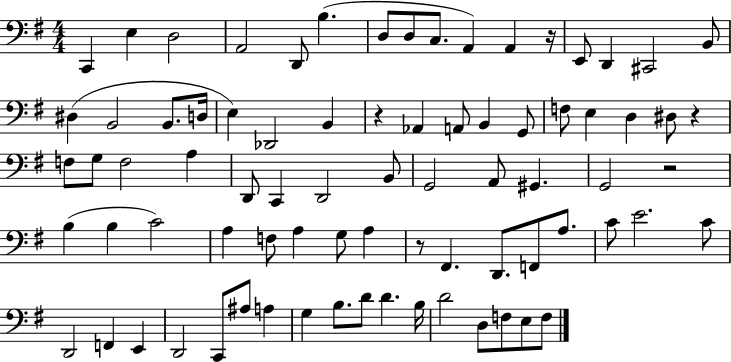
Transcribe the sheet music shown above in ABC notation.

X:1
T:
M:4/4
L:1/8
K:G clef=bass
C,,2 E,2 D,4 | A,,4 D,, (B,3 | D, D, C,3/2 A,,2) A,,2 z/2 | E,, D,,2 ^C,,4 B,, |
(^D,2 B,,4 B,,3/2 =D,/2 | E,2) _D,,4 B,,2 | z2 _A,,2 =A,, B,,2 G,, | =F, E,2 D,2 ^D, z2 |
=F, G, =F,4 A,2 | D,, C,,2 D,,4 B,, | G,,4 A,, ^G,,3 | G,,4 z4 |
(B,2 B,2 C4) | A,2 =F, A,2 G, A,2 | z F,,3 D,,3/2 =F,, A,3/2 | C E6 C |
D,,4 =F,,2 E,,2 | D,,4 C,, ^A, =A,2 | G,2 B,3/2 D D3 B,/2 | D4 D, =F, E, =F, |]